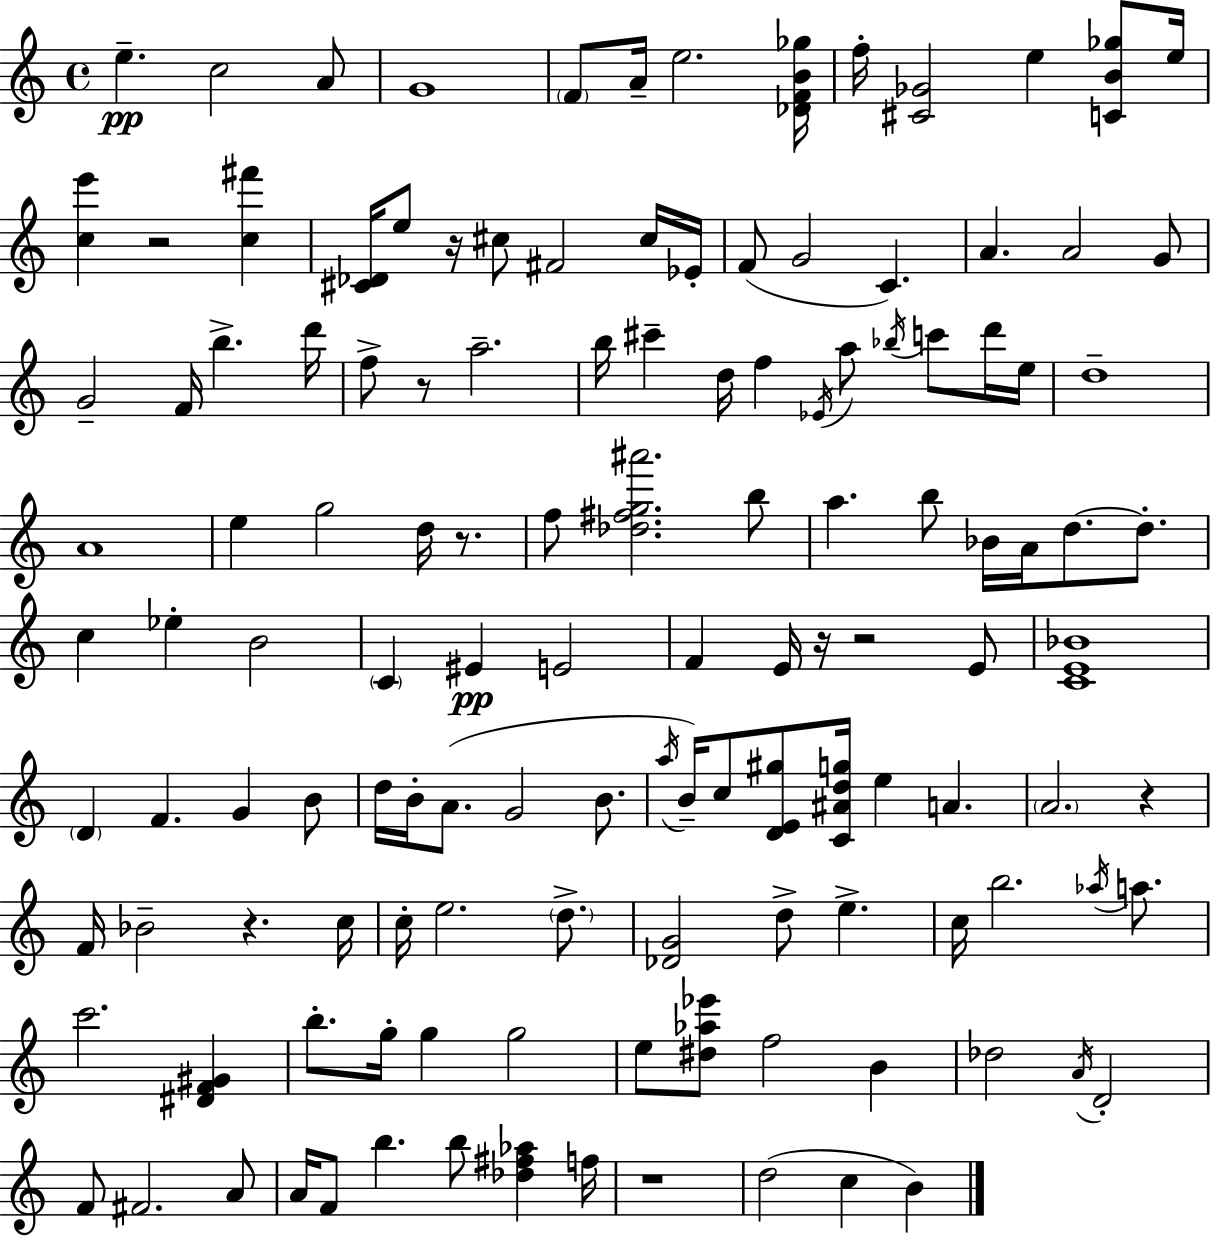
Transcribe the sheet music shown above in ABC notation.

X:1
T:
M:C
L:1/8
K:C
!pp!!tenuto!e3 c4 A | G8 | F !tenuto!A/2 e6 [_DFB_g]/2 | .f/2 [^C_G]4 e2 [=CB_g] e/2 |
[ce']2 z4 [c^f']2 | [^C_D]/2 e z/2 ^c ^F4 ^c/2 ._E/2 | (F G4 C3) | A3 A4 G |
!tenuto!G4 F/2 !accent!b3 d'/2 | !accent!f z !tenuto!a6 | b/2 !tenuto!^c'2 d/2 f2 {/_E/2} a {/_b/2} =c' d'/2 =e/2 | !tenuto!d8 |
A8 | e2 g4 d/2 z3/2 | f [_d^fg^a']6 b | a3 b _B/2 A/2 d3/2- .d3/2 |
c2 ._e2 B4 | C2 !pp!^E2 =E4 | F2 E/2 z/2 z4 E | [CE_B]8 |
D2 F3 G2 B | d/2 .B/2 (A3/2 G4 B3/2 | {/a/2} !tenuto!B/2) c [DE^g] [C^Ad=g]/2 e2 =A3 | A6 z2 |
F/2 !tenuto!_B4 z3 c/2 | .c/2 e6 !accent!d3/2 | [_DG]4 !accent!=d !accent!e3 | c/2 b6 {/_a/2} =a3/2 |
c'6 [^DF^G]2 | .b3/2 .g/2 g2 g4 | e [^d_a_e'] f4 B2 | _d4 {/A/2} .=D4 |
F ^F6 A | A/2 F b3 b [_d^f_a]2 =f/2 | z8 | (d4 c2 B2) |]